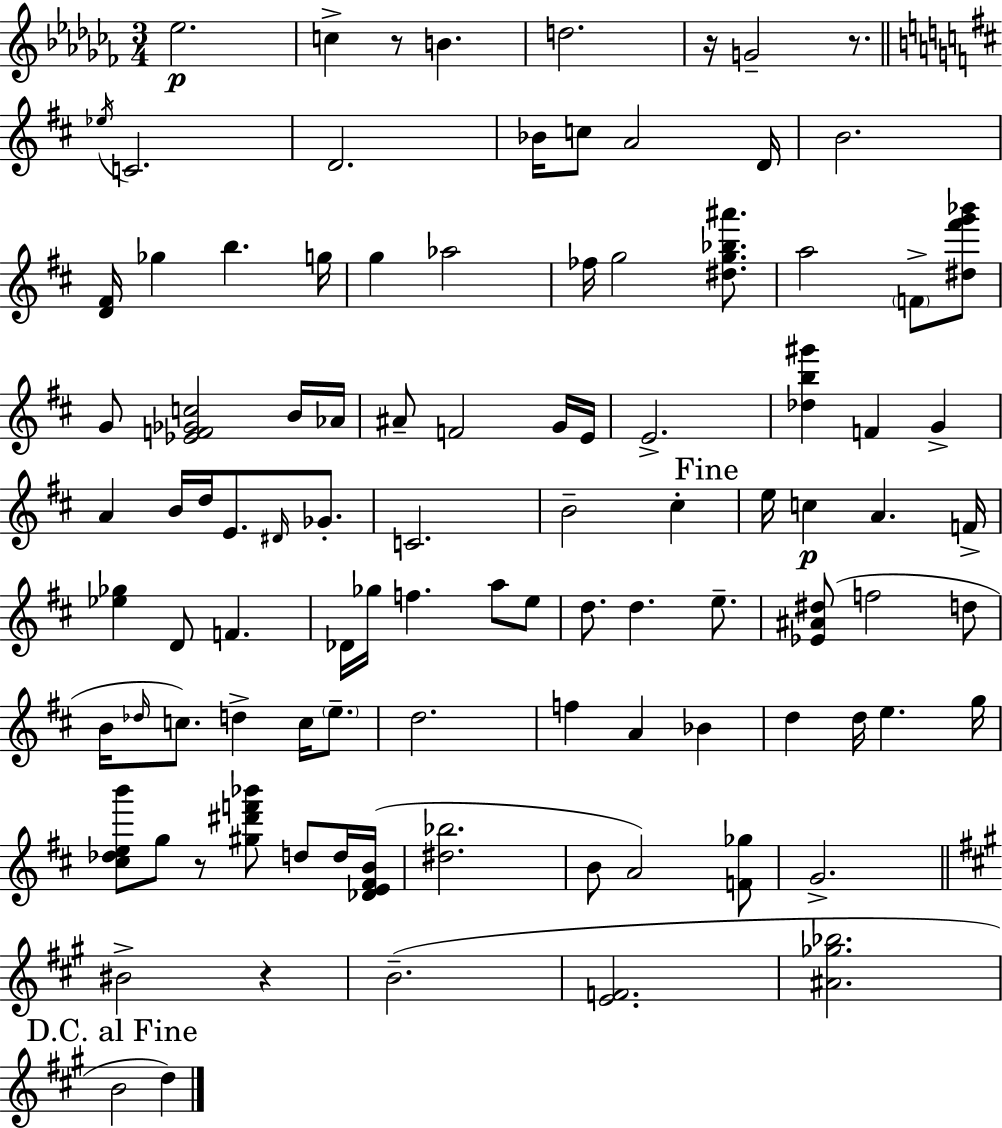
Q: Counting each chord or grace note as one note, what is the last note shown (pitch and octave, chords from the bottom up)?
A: D5